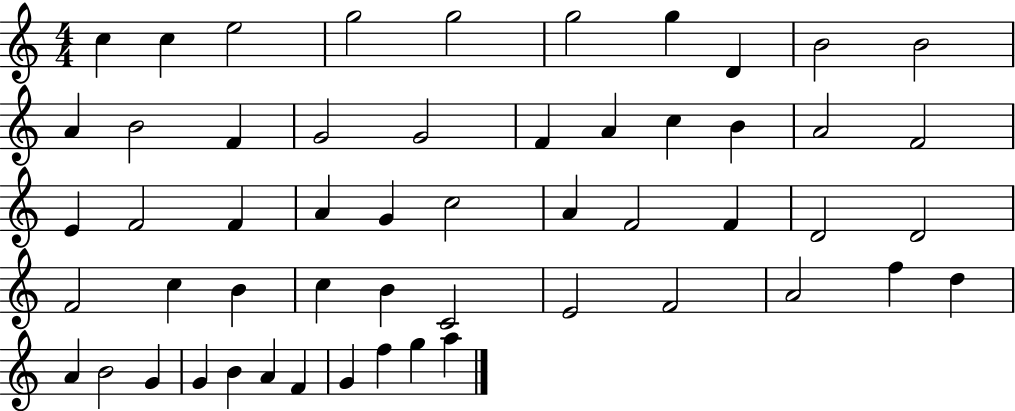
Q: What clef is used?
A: treble